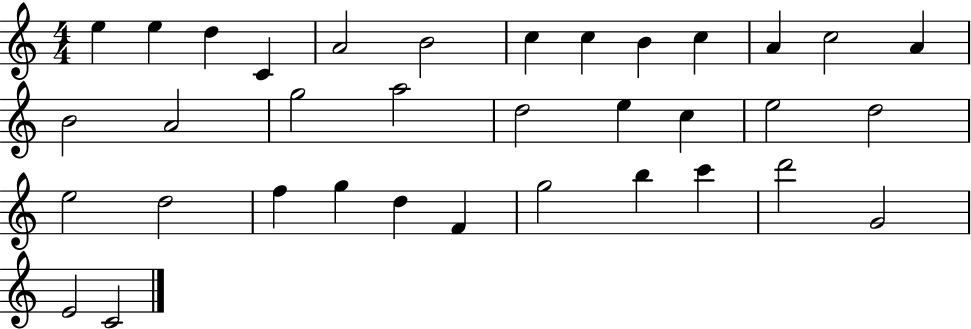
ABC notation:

X:1
T:
M:4/4
L:1/8
K:C
e2 e2 d2 C2 | A4 B4 | c2 c2 B2 c2 | A2 c4 A2 |
B4 A4 | g4 a4 | d4 e2 c2 | e4 d4 |
e4 d4 | f2 g2 d2 F2 | g4 b2 c'2 | d'4 G4 |
E4 C4 |]